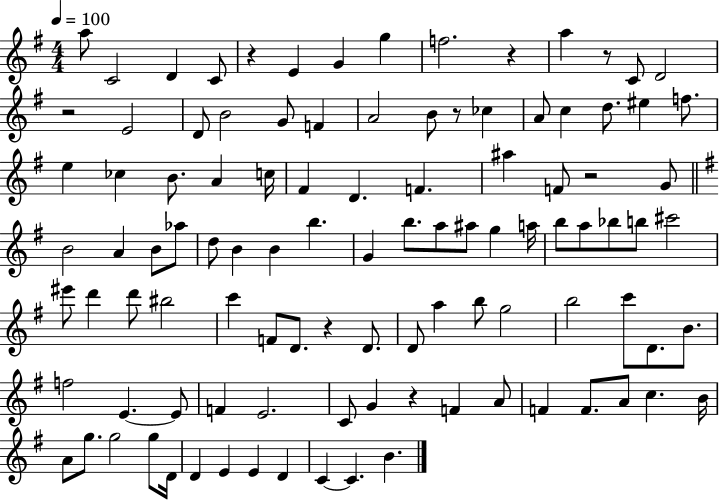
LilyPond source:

{
  \clef treble
  \numericTimeSignature
  \time 4/4
  \key g \major
  \tempo 4 = 100
  a''8 c'2 d'4 c'8 | r4 e'4 g'4 g''4 | f''2. r4 | a''4 r8 c'8 d'2 | \break r2 e'2 | d'8 b'2 g'8 f'4 | a'2 b'8 r8 ces''4 | a'8 c''4 d''8. eis''4 f''8. | \break e''4 ces''4 b'8. a'4 c''16 | fis'4 d'4. f'4. | ais''4 f'8 r2 g'8 | \bar "||" \break \key g \major b'2 a'4 b'8 aes''8 | d''8 b'4 b'4 b''4. | g'4 b''8. a''8 ais''8 g''4 a''16 | b''8 a''8 bes''8 b''8 cis'''2 | \break eis'''8 d'''4 d'''8 bis''2 | c'''4 f'8 d'8. r4 d'8. | d'8 a''4 b''8 g''2 | b''2 c'''8 d'8. b'8. | \break f''2 e'4.~ e'8 | f'4 e'2. | c'8 g'4 r4 f'4 a'8 | f'4 f'8. a'8 c''4. b'16 | \break a'8 g''8. g''2 g''8 d'16 | d'4 e'4 e'4 d'4 | c'4~ c'4. b'4. | \bar "|."
}